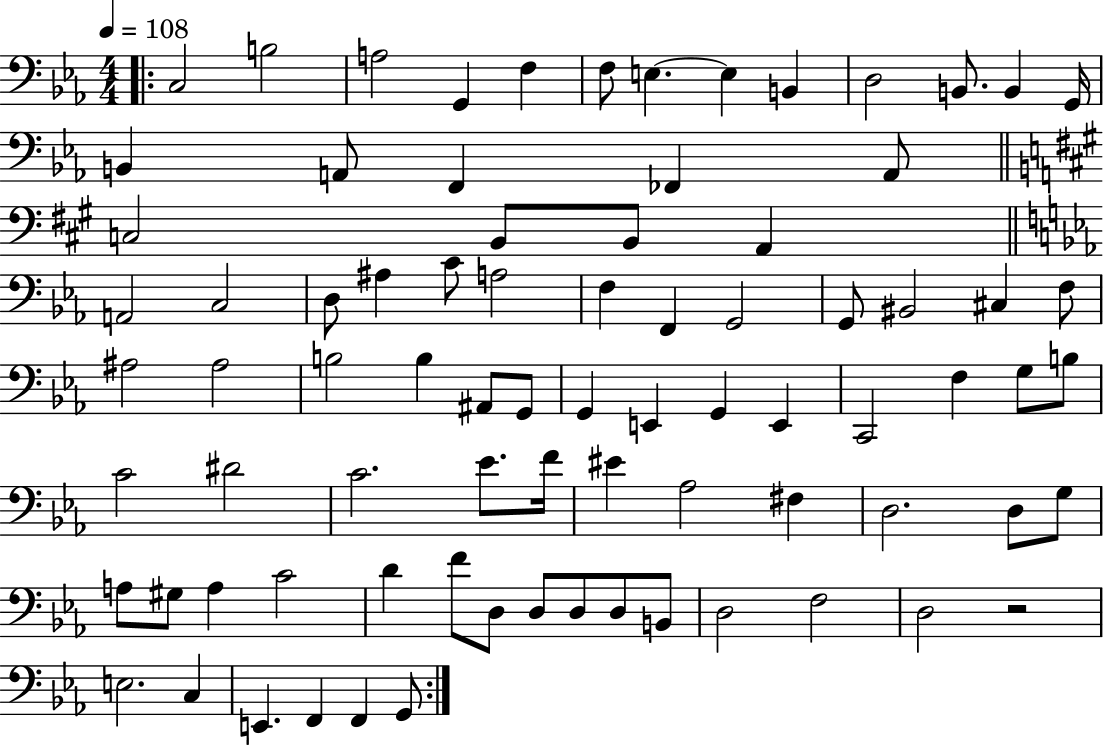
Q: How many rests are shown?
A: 1